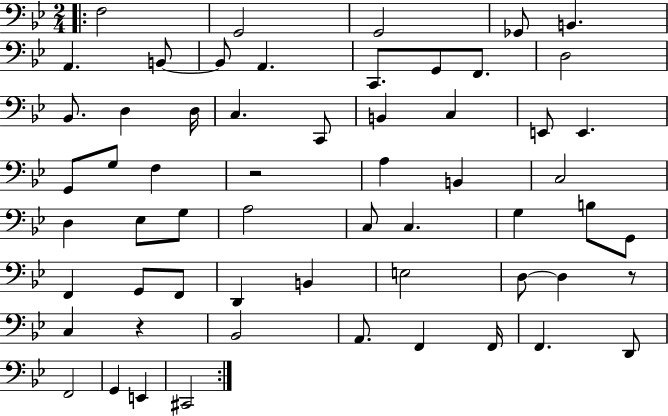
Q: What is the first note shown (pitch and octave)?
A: F3